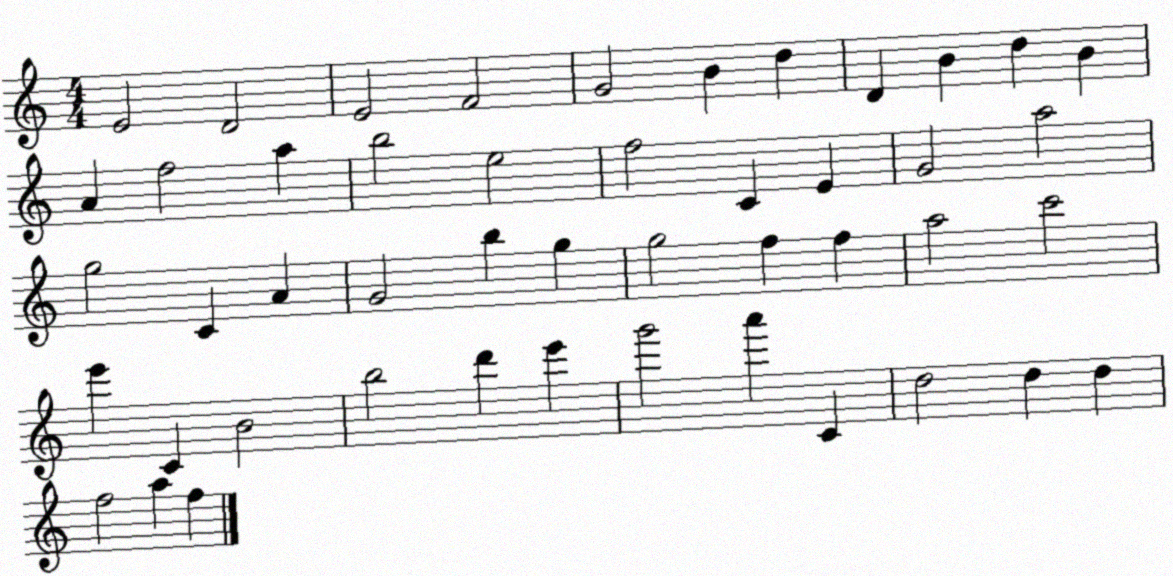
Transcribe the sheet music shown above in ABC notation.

X:1
T:
M:4/4
L:1/8
K:C
E4 D4 | E4 F4 | G4 B2 d2 | D2 B2 d2 B2 |
A2 f4 a2 | b4 e4 | f4 C2 E2 | G4 a4 |
g4 C2 A2 | G4 b2 g2 | g4 f2 f2 | a4 c'4 |
e'2 C2 B4 | b4 d'2 e'2 | g'4 a'2 C2 | d4 d2 d2 |
f4 a2 f2 |]